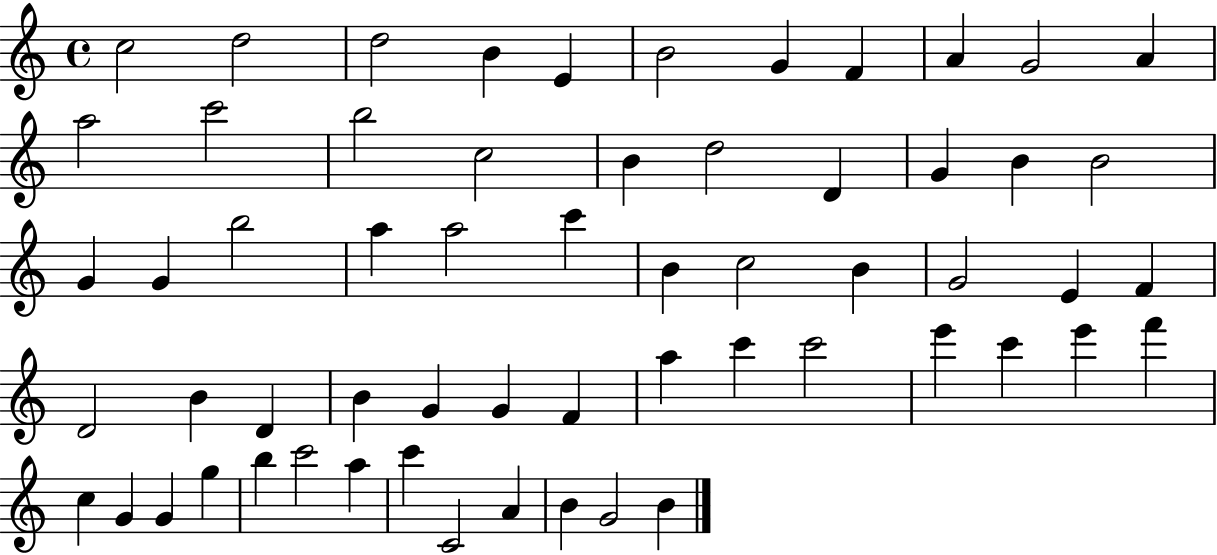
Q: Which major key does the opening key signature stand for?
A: C major